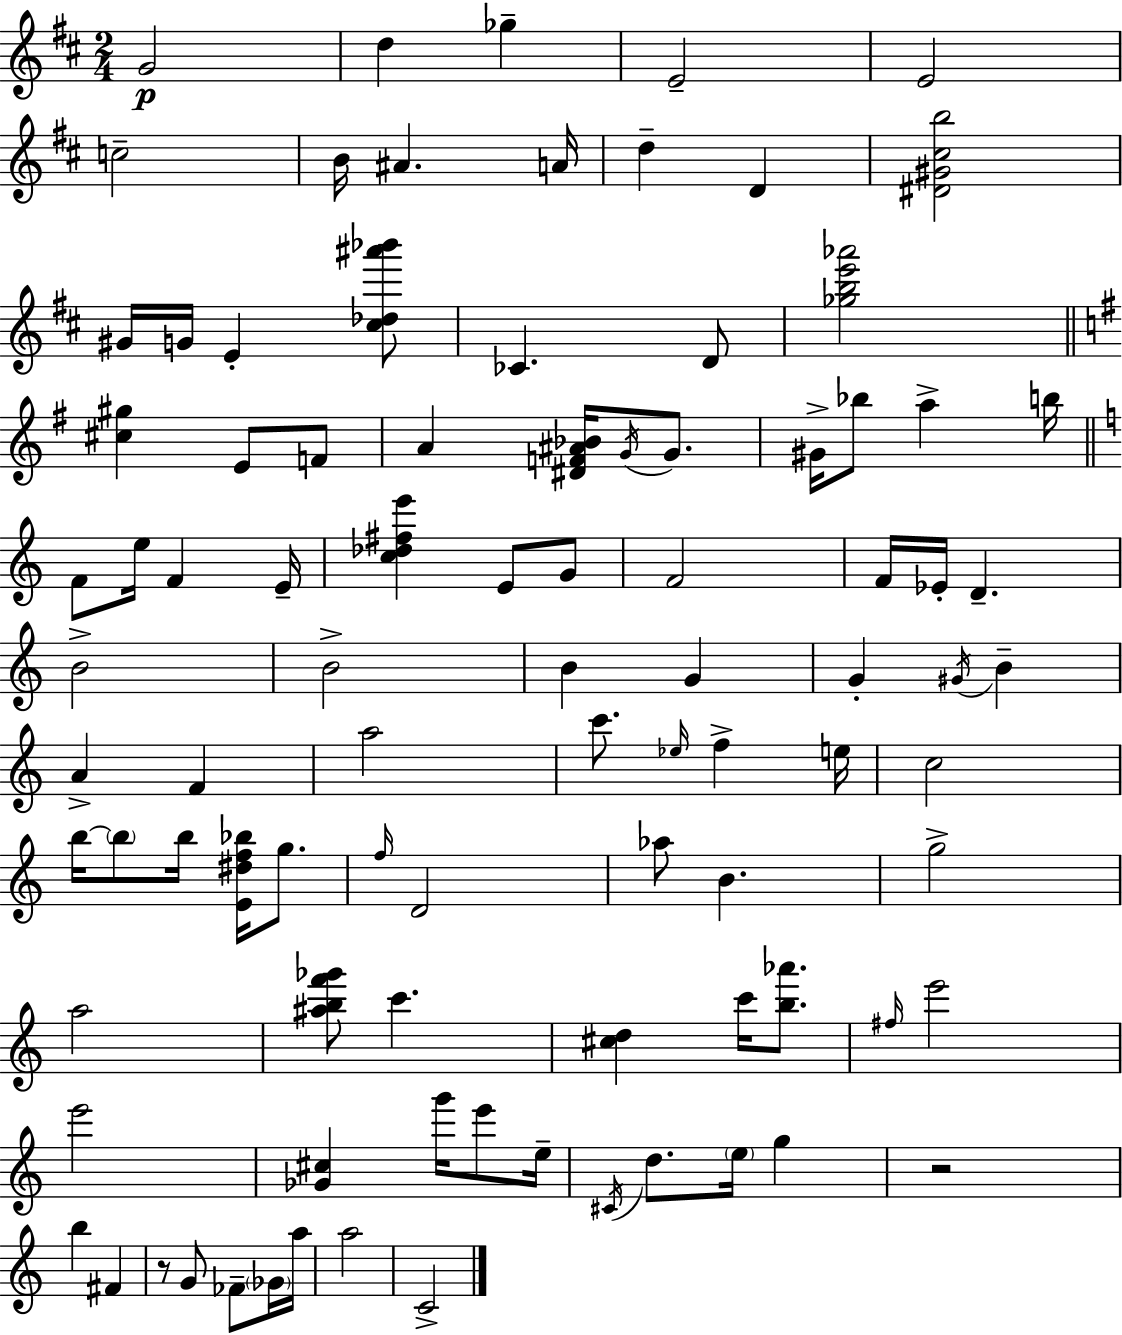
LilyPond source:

{
  \clef treble
  \numericTimeSignature
  \time 2/4
  \key d \major
  g'2\p | d''4 ges''4-- | e'2-- | e'2 | \break c''2-- | b'16 ais'4. a'16 | d''4-- d'4 | <dis' gis' cis'' b''>2 | \break gis'16 g'16 e'4-. <cis'' des'' ais''' bes'''>8 | ces'4. d'8 | <ges'' b'' e''' aes'''>2 | \bar "||" \break \key g \major <cis'' gis''>4 e'8 f'8 | a'4 <dis' f' ais' bes'>16 \acciaccatura { g'16 } g'8. | gis'16-> bes''8 a''4-> b''16 | \bar "||" \break \key a \minor f'8 e''16 f'4 e'16-- | <c'' des'' fis'' e'''>4 e'8 g'8 | f'2 | f'16 ees'16-. d'4.-- | \break b'2-> | b'2-> | b'4 g'4 | g'4-. \acciaccatura { gis'16 } b'4-- | \break a'4-> f'4 | a''2 | c'''8. \grace { ees''16 } f''4-> e''16 | c''2 | \break b''16~ \parenthesize b''8 b''16 <e' dis'' f'' bes''>16 g''8. | \grace { f''16 } d'2 | aes''8 b'4. | g''2-> | \break a''2 | <ais'' b'' f''' ges'''>8 c'''4. | <cis'' d''>4 c'''16 <b'' aes'''>8. | \grace { fis''16 } e'''2 | \break e'''2 | <ges' cis''>4 g'''16 e'''8 e''16-- | \acciaccatura { cis'16 } d''8. \parenthesize e''16 g''4 | r2 | \break b''4 fis'4 | r8 g'8 fes'8-- \parenthesize ges'16 a''16 | a''2 | c'2-> | \break \bar "|."
}